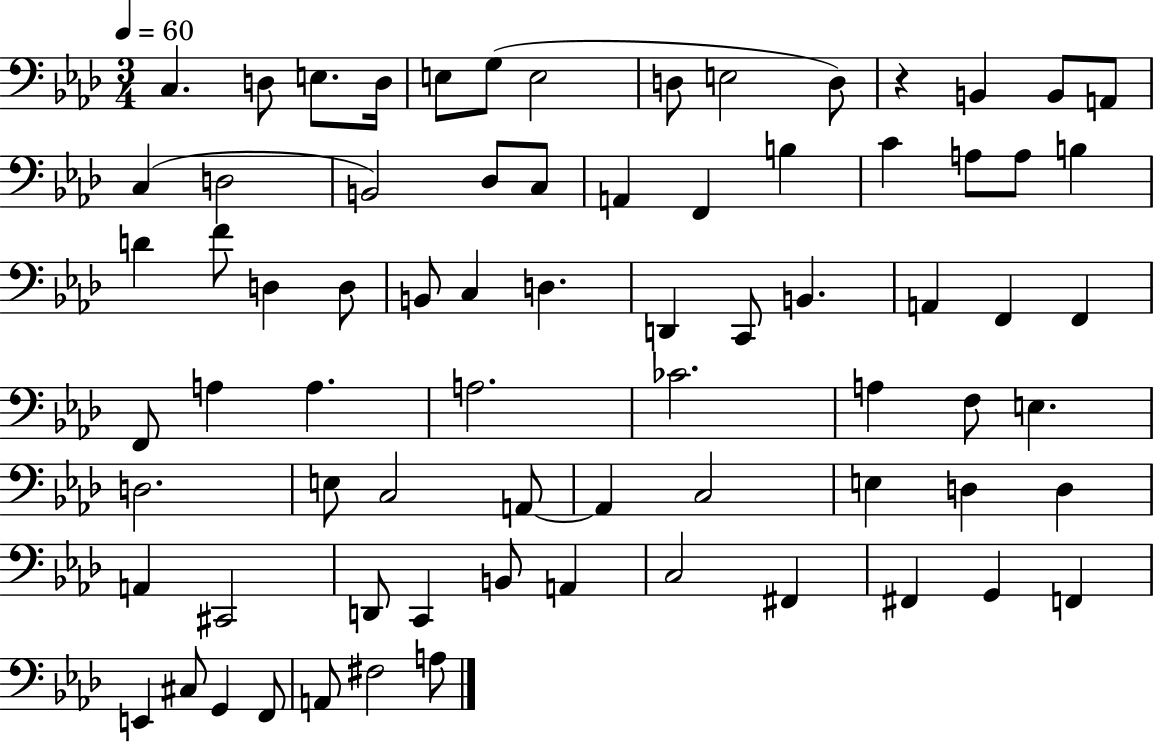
X:1
T:
M:3/4
L:1/8
Q:1/4=60
K:Ab clef=bass
C,3 =D, =E,3/2 =D,/2 | =E, (G, =E,4 | =D, =E,4 =D,) | z2 =B,,2 =B,, =A,, |
(C,2 =D,4 | =B,,4) D, C, | =A,,2 F,,2 =B,2 | C2 =A, =A, =B,2 |
=D2 F =D,2 =D, | =B,, C,2 =D,3 | =D,,2 C,, =B,,3 | =A,,2 F,,2 F,,2 |
F,, =A,2 =A,3 | =A,6 | _C6 | =A,2 F, =E,3 |
=D,6 | =E, C,4 =A,,- | =A,,2 C,4 | =E,2 =D,2 =D,2 |
=A,,2 ^C,,4 | =D,, C,,2 =B,, =A,,2 | C,4 ^F,,2 | ^F,,2 G,,2 =F,,2 |
=E,,2 ^C, G,,2 F,, | =A,, ^F,4 =A, |]